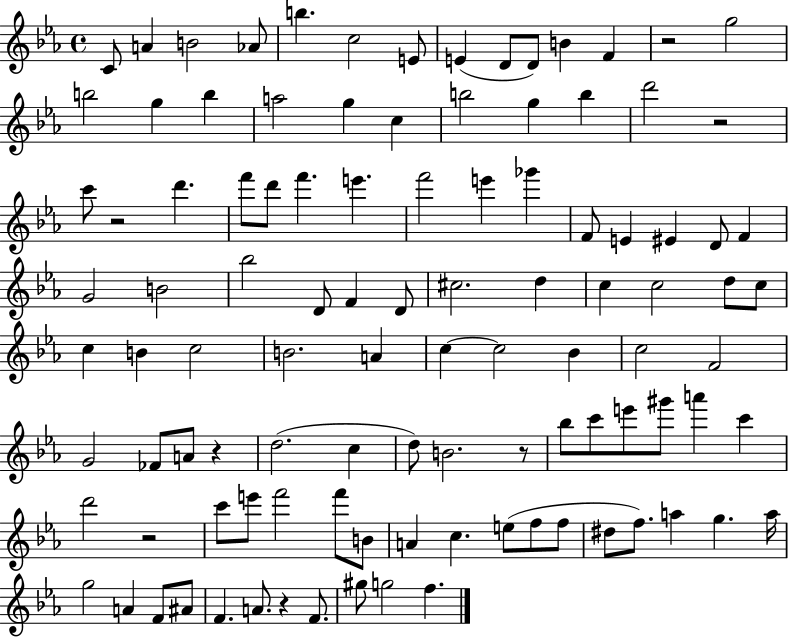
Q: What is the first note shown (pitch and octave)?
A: C4